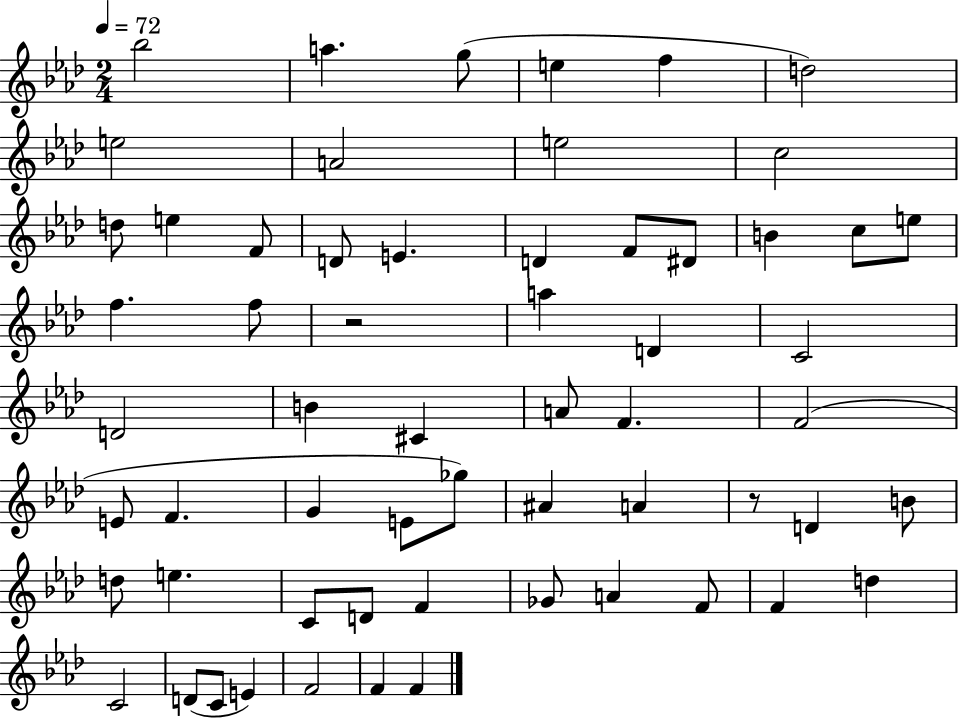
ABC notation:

X:1
T:
M:2/4
L:1/8
Q:1/4=72
K:Ab
b4 | =a3 (g | =e2 f2 | =d4) |
=e4 | =A4 | =e4 | c4 |
=d =e2 F | =D =E3 | =D2 F ^D | =B2 c =e |
f3 f | z4 | =a2 =D2 | C4 |
=D4 | =B2 ^C2 | =A F3 | (F4 |
=E F3 | G2 =E _g) | ^A2 =A2 | z =D2 =B |
=d =e3 | C =D F2 | _G =A2 F | F2 =d2 |
C4 | (=D C =E2) | F4 | F2 F2 |]